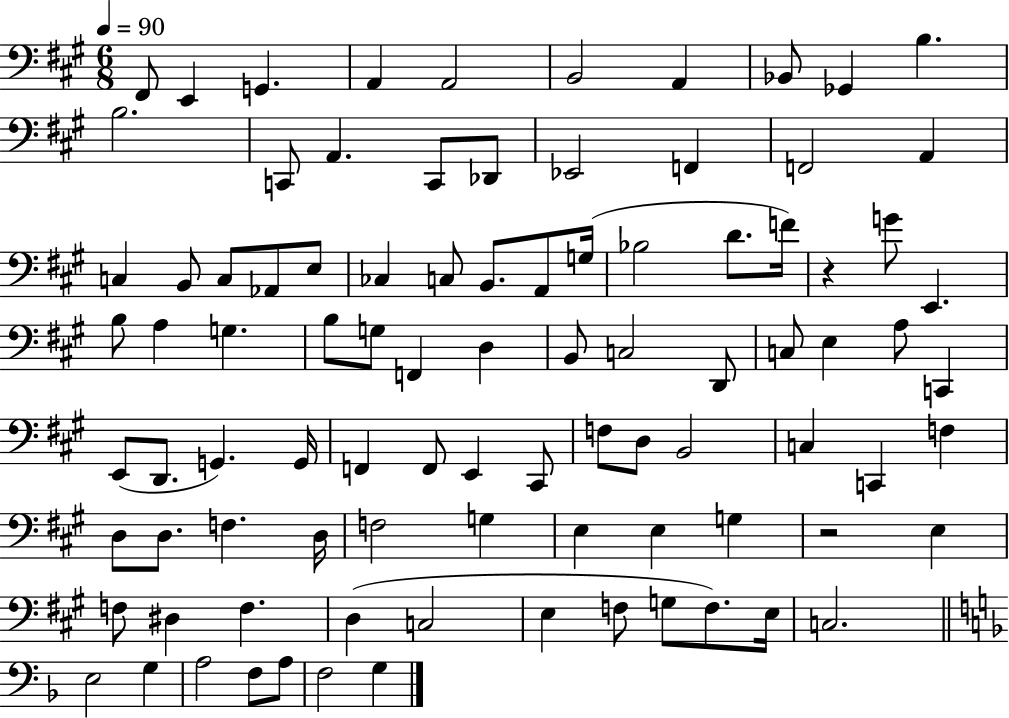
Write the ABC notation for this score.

X:1
T:
M:6/8
L:1/8
Q:1/4=90
K:A clef=bass
F,, E,,2 =G,,3 | A,,2 A,,4 | B,,4 A,,2 | _B,, _G,,2 =B,3 |
B,6 | =C,, A,,3 =C,, _D,, | _E,,4 =F,,2 | =F,,4 A,,2 |
=C,2 B,, =C, _A,, E, | _C,2 =C, B,,3/2 A,, (=G,/2 | _B,4 D3/2 =F/2) | z2 =G E,,3 |
B, A,2 =G,3 | B, =G, =F,,2 D,2 | B,, =C,4 D,, | =C, E,2 A, =C,,2 |
(E,, D,,3/2 =G,,3) =G,,/2 | =F,,2 =F,, E,,2 C,, | =F, D, B,,4 | =C,2 =C,,2 =F,2 |
D, D,3/2 =F,3 D,/2 | =F,4 =G,2 | E,2 E,2 =G,2 | z4 E,2 |
=F, ^D,2 =F,3 | (D,2 =C,4 | E,2 =F, =G, =F,3/2) E,/2 | =C,6 ||
K:F clef=bass
E,4 G,2 | A,4 F, A, | F,4 G,2 |]